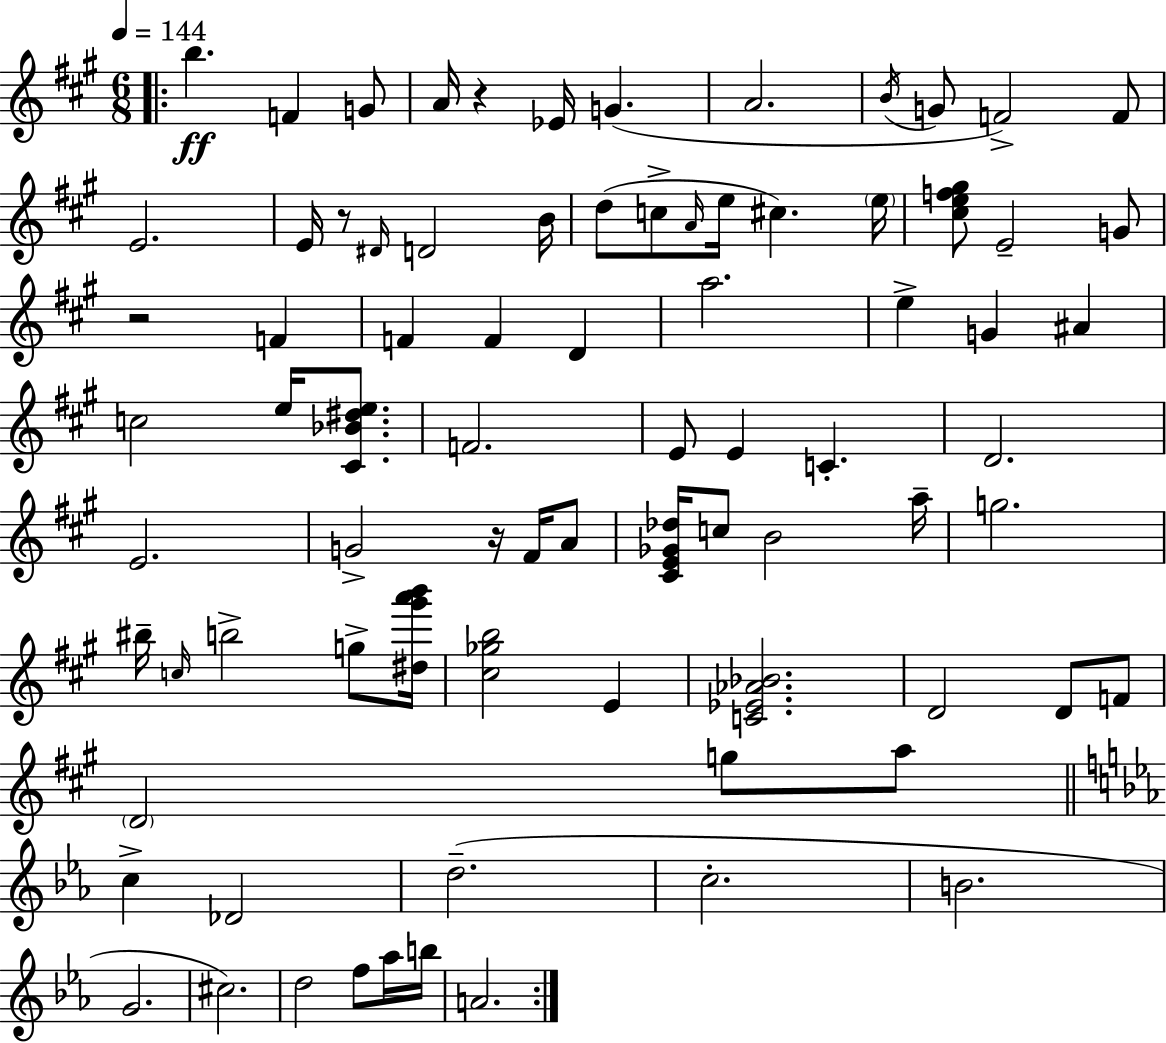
B5/q. F4/q G4/e A4/s R/q Eb4/s G4/q. A4/h. {B4/s} G4/e F4/h F4/e E4/h. E4/s R/e {D#4/s} D4/h B4/s D5/e C5/e {A4/s} E5/s C#5/q. E5/s [C#5,E5,F5,G#5]/e E4/h G4/e R/h F4/q F4/q F4/q D4/q A5/h. E5/q G4/q A#4/q C5/h E5/s [C#4,Bb4,D#5,E5]/e. F4/h. E4/e E4/q C4/q. D4/h. E4/h. G4/h R/s F#4/s A4/e [C#4,E4,Gb4,Db5]/s C5/e B4/h A5/s G5/h. B#5/s {C5/s} B5/h G5/e [D#5,G#6,A6,B6]/s [C#5,Gb5,B5]/h E4/q [C4,Eb4,Ab4,Bb4]/h. D4/h D4/e F4/e D4/h G5/e A5/e C5/q Db4/h D5/h. C5/h. B4/h. G4/h. C#5/h. D5/h F5/e Ab5/s B5/s A4/h.